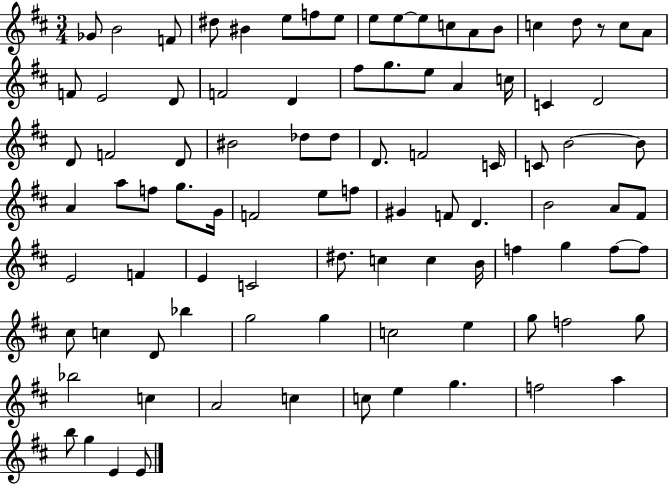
Gb4/e B4/h F4/e D#5/e B#4/q E5/e F5/e E5/e E5/e E5/e E5/e C5/e A4/e B4/e C5/q D5/e R/e C5/e A4/e F4/e E4/h D4/e F4/h D4/q F#5/e G5/e. E5/e A4/q C5/s C4/q D4/h D4/e F4/h D4/e B#4/h Db5/e Db5/e D4/e. F4/h C4/s C4/e B4/h B4/e A4/q A5/e F5/e G5/e. G4/s F4/h E5/e F5/e G#4/q F4/e D4/q. B4/h A4/e F#4/e E4/h F4/q E4/q C4/h D#5/e. C5/q C5/q B4/s F5/q G5/q F5/e F5/e C#5/e C5/q D4/e Bb5/q G5/h G5/q C5/h E5/q G5/e F5/h G5/e Bb5/h C5/q A4/h C5/q C5/e E5/q G5/q. F5/h A5/q B5/e G5/q E4/q E4/e